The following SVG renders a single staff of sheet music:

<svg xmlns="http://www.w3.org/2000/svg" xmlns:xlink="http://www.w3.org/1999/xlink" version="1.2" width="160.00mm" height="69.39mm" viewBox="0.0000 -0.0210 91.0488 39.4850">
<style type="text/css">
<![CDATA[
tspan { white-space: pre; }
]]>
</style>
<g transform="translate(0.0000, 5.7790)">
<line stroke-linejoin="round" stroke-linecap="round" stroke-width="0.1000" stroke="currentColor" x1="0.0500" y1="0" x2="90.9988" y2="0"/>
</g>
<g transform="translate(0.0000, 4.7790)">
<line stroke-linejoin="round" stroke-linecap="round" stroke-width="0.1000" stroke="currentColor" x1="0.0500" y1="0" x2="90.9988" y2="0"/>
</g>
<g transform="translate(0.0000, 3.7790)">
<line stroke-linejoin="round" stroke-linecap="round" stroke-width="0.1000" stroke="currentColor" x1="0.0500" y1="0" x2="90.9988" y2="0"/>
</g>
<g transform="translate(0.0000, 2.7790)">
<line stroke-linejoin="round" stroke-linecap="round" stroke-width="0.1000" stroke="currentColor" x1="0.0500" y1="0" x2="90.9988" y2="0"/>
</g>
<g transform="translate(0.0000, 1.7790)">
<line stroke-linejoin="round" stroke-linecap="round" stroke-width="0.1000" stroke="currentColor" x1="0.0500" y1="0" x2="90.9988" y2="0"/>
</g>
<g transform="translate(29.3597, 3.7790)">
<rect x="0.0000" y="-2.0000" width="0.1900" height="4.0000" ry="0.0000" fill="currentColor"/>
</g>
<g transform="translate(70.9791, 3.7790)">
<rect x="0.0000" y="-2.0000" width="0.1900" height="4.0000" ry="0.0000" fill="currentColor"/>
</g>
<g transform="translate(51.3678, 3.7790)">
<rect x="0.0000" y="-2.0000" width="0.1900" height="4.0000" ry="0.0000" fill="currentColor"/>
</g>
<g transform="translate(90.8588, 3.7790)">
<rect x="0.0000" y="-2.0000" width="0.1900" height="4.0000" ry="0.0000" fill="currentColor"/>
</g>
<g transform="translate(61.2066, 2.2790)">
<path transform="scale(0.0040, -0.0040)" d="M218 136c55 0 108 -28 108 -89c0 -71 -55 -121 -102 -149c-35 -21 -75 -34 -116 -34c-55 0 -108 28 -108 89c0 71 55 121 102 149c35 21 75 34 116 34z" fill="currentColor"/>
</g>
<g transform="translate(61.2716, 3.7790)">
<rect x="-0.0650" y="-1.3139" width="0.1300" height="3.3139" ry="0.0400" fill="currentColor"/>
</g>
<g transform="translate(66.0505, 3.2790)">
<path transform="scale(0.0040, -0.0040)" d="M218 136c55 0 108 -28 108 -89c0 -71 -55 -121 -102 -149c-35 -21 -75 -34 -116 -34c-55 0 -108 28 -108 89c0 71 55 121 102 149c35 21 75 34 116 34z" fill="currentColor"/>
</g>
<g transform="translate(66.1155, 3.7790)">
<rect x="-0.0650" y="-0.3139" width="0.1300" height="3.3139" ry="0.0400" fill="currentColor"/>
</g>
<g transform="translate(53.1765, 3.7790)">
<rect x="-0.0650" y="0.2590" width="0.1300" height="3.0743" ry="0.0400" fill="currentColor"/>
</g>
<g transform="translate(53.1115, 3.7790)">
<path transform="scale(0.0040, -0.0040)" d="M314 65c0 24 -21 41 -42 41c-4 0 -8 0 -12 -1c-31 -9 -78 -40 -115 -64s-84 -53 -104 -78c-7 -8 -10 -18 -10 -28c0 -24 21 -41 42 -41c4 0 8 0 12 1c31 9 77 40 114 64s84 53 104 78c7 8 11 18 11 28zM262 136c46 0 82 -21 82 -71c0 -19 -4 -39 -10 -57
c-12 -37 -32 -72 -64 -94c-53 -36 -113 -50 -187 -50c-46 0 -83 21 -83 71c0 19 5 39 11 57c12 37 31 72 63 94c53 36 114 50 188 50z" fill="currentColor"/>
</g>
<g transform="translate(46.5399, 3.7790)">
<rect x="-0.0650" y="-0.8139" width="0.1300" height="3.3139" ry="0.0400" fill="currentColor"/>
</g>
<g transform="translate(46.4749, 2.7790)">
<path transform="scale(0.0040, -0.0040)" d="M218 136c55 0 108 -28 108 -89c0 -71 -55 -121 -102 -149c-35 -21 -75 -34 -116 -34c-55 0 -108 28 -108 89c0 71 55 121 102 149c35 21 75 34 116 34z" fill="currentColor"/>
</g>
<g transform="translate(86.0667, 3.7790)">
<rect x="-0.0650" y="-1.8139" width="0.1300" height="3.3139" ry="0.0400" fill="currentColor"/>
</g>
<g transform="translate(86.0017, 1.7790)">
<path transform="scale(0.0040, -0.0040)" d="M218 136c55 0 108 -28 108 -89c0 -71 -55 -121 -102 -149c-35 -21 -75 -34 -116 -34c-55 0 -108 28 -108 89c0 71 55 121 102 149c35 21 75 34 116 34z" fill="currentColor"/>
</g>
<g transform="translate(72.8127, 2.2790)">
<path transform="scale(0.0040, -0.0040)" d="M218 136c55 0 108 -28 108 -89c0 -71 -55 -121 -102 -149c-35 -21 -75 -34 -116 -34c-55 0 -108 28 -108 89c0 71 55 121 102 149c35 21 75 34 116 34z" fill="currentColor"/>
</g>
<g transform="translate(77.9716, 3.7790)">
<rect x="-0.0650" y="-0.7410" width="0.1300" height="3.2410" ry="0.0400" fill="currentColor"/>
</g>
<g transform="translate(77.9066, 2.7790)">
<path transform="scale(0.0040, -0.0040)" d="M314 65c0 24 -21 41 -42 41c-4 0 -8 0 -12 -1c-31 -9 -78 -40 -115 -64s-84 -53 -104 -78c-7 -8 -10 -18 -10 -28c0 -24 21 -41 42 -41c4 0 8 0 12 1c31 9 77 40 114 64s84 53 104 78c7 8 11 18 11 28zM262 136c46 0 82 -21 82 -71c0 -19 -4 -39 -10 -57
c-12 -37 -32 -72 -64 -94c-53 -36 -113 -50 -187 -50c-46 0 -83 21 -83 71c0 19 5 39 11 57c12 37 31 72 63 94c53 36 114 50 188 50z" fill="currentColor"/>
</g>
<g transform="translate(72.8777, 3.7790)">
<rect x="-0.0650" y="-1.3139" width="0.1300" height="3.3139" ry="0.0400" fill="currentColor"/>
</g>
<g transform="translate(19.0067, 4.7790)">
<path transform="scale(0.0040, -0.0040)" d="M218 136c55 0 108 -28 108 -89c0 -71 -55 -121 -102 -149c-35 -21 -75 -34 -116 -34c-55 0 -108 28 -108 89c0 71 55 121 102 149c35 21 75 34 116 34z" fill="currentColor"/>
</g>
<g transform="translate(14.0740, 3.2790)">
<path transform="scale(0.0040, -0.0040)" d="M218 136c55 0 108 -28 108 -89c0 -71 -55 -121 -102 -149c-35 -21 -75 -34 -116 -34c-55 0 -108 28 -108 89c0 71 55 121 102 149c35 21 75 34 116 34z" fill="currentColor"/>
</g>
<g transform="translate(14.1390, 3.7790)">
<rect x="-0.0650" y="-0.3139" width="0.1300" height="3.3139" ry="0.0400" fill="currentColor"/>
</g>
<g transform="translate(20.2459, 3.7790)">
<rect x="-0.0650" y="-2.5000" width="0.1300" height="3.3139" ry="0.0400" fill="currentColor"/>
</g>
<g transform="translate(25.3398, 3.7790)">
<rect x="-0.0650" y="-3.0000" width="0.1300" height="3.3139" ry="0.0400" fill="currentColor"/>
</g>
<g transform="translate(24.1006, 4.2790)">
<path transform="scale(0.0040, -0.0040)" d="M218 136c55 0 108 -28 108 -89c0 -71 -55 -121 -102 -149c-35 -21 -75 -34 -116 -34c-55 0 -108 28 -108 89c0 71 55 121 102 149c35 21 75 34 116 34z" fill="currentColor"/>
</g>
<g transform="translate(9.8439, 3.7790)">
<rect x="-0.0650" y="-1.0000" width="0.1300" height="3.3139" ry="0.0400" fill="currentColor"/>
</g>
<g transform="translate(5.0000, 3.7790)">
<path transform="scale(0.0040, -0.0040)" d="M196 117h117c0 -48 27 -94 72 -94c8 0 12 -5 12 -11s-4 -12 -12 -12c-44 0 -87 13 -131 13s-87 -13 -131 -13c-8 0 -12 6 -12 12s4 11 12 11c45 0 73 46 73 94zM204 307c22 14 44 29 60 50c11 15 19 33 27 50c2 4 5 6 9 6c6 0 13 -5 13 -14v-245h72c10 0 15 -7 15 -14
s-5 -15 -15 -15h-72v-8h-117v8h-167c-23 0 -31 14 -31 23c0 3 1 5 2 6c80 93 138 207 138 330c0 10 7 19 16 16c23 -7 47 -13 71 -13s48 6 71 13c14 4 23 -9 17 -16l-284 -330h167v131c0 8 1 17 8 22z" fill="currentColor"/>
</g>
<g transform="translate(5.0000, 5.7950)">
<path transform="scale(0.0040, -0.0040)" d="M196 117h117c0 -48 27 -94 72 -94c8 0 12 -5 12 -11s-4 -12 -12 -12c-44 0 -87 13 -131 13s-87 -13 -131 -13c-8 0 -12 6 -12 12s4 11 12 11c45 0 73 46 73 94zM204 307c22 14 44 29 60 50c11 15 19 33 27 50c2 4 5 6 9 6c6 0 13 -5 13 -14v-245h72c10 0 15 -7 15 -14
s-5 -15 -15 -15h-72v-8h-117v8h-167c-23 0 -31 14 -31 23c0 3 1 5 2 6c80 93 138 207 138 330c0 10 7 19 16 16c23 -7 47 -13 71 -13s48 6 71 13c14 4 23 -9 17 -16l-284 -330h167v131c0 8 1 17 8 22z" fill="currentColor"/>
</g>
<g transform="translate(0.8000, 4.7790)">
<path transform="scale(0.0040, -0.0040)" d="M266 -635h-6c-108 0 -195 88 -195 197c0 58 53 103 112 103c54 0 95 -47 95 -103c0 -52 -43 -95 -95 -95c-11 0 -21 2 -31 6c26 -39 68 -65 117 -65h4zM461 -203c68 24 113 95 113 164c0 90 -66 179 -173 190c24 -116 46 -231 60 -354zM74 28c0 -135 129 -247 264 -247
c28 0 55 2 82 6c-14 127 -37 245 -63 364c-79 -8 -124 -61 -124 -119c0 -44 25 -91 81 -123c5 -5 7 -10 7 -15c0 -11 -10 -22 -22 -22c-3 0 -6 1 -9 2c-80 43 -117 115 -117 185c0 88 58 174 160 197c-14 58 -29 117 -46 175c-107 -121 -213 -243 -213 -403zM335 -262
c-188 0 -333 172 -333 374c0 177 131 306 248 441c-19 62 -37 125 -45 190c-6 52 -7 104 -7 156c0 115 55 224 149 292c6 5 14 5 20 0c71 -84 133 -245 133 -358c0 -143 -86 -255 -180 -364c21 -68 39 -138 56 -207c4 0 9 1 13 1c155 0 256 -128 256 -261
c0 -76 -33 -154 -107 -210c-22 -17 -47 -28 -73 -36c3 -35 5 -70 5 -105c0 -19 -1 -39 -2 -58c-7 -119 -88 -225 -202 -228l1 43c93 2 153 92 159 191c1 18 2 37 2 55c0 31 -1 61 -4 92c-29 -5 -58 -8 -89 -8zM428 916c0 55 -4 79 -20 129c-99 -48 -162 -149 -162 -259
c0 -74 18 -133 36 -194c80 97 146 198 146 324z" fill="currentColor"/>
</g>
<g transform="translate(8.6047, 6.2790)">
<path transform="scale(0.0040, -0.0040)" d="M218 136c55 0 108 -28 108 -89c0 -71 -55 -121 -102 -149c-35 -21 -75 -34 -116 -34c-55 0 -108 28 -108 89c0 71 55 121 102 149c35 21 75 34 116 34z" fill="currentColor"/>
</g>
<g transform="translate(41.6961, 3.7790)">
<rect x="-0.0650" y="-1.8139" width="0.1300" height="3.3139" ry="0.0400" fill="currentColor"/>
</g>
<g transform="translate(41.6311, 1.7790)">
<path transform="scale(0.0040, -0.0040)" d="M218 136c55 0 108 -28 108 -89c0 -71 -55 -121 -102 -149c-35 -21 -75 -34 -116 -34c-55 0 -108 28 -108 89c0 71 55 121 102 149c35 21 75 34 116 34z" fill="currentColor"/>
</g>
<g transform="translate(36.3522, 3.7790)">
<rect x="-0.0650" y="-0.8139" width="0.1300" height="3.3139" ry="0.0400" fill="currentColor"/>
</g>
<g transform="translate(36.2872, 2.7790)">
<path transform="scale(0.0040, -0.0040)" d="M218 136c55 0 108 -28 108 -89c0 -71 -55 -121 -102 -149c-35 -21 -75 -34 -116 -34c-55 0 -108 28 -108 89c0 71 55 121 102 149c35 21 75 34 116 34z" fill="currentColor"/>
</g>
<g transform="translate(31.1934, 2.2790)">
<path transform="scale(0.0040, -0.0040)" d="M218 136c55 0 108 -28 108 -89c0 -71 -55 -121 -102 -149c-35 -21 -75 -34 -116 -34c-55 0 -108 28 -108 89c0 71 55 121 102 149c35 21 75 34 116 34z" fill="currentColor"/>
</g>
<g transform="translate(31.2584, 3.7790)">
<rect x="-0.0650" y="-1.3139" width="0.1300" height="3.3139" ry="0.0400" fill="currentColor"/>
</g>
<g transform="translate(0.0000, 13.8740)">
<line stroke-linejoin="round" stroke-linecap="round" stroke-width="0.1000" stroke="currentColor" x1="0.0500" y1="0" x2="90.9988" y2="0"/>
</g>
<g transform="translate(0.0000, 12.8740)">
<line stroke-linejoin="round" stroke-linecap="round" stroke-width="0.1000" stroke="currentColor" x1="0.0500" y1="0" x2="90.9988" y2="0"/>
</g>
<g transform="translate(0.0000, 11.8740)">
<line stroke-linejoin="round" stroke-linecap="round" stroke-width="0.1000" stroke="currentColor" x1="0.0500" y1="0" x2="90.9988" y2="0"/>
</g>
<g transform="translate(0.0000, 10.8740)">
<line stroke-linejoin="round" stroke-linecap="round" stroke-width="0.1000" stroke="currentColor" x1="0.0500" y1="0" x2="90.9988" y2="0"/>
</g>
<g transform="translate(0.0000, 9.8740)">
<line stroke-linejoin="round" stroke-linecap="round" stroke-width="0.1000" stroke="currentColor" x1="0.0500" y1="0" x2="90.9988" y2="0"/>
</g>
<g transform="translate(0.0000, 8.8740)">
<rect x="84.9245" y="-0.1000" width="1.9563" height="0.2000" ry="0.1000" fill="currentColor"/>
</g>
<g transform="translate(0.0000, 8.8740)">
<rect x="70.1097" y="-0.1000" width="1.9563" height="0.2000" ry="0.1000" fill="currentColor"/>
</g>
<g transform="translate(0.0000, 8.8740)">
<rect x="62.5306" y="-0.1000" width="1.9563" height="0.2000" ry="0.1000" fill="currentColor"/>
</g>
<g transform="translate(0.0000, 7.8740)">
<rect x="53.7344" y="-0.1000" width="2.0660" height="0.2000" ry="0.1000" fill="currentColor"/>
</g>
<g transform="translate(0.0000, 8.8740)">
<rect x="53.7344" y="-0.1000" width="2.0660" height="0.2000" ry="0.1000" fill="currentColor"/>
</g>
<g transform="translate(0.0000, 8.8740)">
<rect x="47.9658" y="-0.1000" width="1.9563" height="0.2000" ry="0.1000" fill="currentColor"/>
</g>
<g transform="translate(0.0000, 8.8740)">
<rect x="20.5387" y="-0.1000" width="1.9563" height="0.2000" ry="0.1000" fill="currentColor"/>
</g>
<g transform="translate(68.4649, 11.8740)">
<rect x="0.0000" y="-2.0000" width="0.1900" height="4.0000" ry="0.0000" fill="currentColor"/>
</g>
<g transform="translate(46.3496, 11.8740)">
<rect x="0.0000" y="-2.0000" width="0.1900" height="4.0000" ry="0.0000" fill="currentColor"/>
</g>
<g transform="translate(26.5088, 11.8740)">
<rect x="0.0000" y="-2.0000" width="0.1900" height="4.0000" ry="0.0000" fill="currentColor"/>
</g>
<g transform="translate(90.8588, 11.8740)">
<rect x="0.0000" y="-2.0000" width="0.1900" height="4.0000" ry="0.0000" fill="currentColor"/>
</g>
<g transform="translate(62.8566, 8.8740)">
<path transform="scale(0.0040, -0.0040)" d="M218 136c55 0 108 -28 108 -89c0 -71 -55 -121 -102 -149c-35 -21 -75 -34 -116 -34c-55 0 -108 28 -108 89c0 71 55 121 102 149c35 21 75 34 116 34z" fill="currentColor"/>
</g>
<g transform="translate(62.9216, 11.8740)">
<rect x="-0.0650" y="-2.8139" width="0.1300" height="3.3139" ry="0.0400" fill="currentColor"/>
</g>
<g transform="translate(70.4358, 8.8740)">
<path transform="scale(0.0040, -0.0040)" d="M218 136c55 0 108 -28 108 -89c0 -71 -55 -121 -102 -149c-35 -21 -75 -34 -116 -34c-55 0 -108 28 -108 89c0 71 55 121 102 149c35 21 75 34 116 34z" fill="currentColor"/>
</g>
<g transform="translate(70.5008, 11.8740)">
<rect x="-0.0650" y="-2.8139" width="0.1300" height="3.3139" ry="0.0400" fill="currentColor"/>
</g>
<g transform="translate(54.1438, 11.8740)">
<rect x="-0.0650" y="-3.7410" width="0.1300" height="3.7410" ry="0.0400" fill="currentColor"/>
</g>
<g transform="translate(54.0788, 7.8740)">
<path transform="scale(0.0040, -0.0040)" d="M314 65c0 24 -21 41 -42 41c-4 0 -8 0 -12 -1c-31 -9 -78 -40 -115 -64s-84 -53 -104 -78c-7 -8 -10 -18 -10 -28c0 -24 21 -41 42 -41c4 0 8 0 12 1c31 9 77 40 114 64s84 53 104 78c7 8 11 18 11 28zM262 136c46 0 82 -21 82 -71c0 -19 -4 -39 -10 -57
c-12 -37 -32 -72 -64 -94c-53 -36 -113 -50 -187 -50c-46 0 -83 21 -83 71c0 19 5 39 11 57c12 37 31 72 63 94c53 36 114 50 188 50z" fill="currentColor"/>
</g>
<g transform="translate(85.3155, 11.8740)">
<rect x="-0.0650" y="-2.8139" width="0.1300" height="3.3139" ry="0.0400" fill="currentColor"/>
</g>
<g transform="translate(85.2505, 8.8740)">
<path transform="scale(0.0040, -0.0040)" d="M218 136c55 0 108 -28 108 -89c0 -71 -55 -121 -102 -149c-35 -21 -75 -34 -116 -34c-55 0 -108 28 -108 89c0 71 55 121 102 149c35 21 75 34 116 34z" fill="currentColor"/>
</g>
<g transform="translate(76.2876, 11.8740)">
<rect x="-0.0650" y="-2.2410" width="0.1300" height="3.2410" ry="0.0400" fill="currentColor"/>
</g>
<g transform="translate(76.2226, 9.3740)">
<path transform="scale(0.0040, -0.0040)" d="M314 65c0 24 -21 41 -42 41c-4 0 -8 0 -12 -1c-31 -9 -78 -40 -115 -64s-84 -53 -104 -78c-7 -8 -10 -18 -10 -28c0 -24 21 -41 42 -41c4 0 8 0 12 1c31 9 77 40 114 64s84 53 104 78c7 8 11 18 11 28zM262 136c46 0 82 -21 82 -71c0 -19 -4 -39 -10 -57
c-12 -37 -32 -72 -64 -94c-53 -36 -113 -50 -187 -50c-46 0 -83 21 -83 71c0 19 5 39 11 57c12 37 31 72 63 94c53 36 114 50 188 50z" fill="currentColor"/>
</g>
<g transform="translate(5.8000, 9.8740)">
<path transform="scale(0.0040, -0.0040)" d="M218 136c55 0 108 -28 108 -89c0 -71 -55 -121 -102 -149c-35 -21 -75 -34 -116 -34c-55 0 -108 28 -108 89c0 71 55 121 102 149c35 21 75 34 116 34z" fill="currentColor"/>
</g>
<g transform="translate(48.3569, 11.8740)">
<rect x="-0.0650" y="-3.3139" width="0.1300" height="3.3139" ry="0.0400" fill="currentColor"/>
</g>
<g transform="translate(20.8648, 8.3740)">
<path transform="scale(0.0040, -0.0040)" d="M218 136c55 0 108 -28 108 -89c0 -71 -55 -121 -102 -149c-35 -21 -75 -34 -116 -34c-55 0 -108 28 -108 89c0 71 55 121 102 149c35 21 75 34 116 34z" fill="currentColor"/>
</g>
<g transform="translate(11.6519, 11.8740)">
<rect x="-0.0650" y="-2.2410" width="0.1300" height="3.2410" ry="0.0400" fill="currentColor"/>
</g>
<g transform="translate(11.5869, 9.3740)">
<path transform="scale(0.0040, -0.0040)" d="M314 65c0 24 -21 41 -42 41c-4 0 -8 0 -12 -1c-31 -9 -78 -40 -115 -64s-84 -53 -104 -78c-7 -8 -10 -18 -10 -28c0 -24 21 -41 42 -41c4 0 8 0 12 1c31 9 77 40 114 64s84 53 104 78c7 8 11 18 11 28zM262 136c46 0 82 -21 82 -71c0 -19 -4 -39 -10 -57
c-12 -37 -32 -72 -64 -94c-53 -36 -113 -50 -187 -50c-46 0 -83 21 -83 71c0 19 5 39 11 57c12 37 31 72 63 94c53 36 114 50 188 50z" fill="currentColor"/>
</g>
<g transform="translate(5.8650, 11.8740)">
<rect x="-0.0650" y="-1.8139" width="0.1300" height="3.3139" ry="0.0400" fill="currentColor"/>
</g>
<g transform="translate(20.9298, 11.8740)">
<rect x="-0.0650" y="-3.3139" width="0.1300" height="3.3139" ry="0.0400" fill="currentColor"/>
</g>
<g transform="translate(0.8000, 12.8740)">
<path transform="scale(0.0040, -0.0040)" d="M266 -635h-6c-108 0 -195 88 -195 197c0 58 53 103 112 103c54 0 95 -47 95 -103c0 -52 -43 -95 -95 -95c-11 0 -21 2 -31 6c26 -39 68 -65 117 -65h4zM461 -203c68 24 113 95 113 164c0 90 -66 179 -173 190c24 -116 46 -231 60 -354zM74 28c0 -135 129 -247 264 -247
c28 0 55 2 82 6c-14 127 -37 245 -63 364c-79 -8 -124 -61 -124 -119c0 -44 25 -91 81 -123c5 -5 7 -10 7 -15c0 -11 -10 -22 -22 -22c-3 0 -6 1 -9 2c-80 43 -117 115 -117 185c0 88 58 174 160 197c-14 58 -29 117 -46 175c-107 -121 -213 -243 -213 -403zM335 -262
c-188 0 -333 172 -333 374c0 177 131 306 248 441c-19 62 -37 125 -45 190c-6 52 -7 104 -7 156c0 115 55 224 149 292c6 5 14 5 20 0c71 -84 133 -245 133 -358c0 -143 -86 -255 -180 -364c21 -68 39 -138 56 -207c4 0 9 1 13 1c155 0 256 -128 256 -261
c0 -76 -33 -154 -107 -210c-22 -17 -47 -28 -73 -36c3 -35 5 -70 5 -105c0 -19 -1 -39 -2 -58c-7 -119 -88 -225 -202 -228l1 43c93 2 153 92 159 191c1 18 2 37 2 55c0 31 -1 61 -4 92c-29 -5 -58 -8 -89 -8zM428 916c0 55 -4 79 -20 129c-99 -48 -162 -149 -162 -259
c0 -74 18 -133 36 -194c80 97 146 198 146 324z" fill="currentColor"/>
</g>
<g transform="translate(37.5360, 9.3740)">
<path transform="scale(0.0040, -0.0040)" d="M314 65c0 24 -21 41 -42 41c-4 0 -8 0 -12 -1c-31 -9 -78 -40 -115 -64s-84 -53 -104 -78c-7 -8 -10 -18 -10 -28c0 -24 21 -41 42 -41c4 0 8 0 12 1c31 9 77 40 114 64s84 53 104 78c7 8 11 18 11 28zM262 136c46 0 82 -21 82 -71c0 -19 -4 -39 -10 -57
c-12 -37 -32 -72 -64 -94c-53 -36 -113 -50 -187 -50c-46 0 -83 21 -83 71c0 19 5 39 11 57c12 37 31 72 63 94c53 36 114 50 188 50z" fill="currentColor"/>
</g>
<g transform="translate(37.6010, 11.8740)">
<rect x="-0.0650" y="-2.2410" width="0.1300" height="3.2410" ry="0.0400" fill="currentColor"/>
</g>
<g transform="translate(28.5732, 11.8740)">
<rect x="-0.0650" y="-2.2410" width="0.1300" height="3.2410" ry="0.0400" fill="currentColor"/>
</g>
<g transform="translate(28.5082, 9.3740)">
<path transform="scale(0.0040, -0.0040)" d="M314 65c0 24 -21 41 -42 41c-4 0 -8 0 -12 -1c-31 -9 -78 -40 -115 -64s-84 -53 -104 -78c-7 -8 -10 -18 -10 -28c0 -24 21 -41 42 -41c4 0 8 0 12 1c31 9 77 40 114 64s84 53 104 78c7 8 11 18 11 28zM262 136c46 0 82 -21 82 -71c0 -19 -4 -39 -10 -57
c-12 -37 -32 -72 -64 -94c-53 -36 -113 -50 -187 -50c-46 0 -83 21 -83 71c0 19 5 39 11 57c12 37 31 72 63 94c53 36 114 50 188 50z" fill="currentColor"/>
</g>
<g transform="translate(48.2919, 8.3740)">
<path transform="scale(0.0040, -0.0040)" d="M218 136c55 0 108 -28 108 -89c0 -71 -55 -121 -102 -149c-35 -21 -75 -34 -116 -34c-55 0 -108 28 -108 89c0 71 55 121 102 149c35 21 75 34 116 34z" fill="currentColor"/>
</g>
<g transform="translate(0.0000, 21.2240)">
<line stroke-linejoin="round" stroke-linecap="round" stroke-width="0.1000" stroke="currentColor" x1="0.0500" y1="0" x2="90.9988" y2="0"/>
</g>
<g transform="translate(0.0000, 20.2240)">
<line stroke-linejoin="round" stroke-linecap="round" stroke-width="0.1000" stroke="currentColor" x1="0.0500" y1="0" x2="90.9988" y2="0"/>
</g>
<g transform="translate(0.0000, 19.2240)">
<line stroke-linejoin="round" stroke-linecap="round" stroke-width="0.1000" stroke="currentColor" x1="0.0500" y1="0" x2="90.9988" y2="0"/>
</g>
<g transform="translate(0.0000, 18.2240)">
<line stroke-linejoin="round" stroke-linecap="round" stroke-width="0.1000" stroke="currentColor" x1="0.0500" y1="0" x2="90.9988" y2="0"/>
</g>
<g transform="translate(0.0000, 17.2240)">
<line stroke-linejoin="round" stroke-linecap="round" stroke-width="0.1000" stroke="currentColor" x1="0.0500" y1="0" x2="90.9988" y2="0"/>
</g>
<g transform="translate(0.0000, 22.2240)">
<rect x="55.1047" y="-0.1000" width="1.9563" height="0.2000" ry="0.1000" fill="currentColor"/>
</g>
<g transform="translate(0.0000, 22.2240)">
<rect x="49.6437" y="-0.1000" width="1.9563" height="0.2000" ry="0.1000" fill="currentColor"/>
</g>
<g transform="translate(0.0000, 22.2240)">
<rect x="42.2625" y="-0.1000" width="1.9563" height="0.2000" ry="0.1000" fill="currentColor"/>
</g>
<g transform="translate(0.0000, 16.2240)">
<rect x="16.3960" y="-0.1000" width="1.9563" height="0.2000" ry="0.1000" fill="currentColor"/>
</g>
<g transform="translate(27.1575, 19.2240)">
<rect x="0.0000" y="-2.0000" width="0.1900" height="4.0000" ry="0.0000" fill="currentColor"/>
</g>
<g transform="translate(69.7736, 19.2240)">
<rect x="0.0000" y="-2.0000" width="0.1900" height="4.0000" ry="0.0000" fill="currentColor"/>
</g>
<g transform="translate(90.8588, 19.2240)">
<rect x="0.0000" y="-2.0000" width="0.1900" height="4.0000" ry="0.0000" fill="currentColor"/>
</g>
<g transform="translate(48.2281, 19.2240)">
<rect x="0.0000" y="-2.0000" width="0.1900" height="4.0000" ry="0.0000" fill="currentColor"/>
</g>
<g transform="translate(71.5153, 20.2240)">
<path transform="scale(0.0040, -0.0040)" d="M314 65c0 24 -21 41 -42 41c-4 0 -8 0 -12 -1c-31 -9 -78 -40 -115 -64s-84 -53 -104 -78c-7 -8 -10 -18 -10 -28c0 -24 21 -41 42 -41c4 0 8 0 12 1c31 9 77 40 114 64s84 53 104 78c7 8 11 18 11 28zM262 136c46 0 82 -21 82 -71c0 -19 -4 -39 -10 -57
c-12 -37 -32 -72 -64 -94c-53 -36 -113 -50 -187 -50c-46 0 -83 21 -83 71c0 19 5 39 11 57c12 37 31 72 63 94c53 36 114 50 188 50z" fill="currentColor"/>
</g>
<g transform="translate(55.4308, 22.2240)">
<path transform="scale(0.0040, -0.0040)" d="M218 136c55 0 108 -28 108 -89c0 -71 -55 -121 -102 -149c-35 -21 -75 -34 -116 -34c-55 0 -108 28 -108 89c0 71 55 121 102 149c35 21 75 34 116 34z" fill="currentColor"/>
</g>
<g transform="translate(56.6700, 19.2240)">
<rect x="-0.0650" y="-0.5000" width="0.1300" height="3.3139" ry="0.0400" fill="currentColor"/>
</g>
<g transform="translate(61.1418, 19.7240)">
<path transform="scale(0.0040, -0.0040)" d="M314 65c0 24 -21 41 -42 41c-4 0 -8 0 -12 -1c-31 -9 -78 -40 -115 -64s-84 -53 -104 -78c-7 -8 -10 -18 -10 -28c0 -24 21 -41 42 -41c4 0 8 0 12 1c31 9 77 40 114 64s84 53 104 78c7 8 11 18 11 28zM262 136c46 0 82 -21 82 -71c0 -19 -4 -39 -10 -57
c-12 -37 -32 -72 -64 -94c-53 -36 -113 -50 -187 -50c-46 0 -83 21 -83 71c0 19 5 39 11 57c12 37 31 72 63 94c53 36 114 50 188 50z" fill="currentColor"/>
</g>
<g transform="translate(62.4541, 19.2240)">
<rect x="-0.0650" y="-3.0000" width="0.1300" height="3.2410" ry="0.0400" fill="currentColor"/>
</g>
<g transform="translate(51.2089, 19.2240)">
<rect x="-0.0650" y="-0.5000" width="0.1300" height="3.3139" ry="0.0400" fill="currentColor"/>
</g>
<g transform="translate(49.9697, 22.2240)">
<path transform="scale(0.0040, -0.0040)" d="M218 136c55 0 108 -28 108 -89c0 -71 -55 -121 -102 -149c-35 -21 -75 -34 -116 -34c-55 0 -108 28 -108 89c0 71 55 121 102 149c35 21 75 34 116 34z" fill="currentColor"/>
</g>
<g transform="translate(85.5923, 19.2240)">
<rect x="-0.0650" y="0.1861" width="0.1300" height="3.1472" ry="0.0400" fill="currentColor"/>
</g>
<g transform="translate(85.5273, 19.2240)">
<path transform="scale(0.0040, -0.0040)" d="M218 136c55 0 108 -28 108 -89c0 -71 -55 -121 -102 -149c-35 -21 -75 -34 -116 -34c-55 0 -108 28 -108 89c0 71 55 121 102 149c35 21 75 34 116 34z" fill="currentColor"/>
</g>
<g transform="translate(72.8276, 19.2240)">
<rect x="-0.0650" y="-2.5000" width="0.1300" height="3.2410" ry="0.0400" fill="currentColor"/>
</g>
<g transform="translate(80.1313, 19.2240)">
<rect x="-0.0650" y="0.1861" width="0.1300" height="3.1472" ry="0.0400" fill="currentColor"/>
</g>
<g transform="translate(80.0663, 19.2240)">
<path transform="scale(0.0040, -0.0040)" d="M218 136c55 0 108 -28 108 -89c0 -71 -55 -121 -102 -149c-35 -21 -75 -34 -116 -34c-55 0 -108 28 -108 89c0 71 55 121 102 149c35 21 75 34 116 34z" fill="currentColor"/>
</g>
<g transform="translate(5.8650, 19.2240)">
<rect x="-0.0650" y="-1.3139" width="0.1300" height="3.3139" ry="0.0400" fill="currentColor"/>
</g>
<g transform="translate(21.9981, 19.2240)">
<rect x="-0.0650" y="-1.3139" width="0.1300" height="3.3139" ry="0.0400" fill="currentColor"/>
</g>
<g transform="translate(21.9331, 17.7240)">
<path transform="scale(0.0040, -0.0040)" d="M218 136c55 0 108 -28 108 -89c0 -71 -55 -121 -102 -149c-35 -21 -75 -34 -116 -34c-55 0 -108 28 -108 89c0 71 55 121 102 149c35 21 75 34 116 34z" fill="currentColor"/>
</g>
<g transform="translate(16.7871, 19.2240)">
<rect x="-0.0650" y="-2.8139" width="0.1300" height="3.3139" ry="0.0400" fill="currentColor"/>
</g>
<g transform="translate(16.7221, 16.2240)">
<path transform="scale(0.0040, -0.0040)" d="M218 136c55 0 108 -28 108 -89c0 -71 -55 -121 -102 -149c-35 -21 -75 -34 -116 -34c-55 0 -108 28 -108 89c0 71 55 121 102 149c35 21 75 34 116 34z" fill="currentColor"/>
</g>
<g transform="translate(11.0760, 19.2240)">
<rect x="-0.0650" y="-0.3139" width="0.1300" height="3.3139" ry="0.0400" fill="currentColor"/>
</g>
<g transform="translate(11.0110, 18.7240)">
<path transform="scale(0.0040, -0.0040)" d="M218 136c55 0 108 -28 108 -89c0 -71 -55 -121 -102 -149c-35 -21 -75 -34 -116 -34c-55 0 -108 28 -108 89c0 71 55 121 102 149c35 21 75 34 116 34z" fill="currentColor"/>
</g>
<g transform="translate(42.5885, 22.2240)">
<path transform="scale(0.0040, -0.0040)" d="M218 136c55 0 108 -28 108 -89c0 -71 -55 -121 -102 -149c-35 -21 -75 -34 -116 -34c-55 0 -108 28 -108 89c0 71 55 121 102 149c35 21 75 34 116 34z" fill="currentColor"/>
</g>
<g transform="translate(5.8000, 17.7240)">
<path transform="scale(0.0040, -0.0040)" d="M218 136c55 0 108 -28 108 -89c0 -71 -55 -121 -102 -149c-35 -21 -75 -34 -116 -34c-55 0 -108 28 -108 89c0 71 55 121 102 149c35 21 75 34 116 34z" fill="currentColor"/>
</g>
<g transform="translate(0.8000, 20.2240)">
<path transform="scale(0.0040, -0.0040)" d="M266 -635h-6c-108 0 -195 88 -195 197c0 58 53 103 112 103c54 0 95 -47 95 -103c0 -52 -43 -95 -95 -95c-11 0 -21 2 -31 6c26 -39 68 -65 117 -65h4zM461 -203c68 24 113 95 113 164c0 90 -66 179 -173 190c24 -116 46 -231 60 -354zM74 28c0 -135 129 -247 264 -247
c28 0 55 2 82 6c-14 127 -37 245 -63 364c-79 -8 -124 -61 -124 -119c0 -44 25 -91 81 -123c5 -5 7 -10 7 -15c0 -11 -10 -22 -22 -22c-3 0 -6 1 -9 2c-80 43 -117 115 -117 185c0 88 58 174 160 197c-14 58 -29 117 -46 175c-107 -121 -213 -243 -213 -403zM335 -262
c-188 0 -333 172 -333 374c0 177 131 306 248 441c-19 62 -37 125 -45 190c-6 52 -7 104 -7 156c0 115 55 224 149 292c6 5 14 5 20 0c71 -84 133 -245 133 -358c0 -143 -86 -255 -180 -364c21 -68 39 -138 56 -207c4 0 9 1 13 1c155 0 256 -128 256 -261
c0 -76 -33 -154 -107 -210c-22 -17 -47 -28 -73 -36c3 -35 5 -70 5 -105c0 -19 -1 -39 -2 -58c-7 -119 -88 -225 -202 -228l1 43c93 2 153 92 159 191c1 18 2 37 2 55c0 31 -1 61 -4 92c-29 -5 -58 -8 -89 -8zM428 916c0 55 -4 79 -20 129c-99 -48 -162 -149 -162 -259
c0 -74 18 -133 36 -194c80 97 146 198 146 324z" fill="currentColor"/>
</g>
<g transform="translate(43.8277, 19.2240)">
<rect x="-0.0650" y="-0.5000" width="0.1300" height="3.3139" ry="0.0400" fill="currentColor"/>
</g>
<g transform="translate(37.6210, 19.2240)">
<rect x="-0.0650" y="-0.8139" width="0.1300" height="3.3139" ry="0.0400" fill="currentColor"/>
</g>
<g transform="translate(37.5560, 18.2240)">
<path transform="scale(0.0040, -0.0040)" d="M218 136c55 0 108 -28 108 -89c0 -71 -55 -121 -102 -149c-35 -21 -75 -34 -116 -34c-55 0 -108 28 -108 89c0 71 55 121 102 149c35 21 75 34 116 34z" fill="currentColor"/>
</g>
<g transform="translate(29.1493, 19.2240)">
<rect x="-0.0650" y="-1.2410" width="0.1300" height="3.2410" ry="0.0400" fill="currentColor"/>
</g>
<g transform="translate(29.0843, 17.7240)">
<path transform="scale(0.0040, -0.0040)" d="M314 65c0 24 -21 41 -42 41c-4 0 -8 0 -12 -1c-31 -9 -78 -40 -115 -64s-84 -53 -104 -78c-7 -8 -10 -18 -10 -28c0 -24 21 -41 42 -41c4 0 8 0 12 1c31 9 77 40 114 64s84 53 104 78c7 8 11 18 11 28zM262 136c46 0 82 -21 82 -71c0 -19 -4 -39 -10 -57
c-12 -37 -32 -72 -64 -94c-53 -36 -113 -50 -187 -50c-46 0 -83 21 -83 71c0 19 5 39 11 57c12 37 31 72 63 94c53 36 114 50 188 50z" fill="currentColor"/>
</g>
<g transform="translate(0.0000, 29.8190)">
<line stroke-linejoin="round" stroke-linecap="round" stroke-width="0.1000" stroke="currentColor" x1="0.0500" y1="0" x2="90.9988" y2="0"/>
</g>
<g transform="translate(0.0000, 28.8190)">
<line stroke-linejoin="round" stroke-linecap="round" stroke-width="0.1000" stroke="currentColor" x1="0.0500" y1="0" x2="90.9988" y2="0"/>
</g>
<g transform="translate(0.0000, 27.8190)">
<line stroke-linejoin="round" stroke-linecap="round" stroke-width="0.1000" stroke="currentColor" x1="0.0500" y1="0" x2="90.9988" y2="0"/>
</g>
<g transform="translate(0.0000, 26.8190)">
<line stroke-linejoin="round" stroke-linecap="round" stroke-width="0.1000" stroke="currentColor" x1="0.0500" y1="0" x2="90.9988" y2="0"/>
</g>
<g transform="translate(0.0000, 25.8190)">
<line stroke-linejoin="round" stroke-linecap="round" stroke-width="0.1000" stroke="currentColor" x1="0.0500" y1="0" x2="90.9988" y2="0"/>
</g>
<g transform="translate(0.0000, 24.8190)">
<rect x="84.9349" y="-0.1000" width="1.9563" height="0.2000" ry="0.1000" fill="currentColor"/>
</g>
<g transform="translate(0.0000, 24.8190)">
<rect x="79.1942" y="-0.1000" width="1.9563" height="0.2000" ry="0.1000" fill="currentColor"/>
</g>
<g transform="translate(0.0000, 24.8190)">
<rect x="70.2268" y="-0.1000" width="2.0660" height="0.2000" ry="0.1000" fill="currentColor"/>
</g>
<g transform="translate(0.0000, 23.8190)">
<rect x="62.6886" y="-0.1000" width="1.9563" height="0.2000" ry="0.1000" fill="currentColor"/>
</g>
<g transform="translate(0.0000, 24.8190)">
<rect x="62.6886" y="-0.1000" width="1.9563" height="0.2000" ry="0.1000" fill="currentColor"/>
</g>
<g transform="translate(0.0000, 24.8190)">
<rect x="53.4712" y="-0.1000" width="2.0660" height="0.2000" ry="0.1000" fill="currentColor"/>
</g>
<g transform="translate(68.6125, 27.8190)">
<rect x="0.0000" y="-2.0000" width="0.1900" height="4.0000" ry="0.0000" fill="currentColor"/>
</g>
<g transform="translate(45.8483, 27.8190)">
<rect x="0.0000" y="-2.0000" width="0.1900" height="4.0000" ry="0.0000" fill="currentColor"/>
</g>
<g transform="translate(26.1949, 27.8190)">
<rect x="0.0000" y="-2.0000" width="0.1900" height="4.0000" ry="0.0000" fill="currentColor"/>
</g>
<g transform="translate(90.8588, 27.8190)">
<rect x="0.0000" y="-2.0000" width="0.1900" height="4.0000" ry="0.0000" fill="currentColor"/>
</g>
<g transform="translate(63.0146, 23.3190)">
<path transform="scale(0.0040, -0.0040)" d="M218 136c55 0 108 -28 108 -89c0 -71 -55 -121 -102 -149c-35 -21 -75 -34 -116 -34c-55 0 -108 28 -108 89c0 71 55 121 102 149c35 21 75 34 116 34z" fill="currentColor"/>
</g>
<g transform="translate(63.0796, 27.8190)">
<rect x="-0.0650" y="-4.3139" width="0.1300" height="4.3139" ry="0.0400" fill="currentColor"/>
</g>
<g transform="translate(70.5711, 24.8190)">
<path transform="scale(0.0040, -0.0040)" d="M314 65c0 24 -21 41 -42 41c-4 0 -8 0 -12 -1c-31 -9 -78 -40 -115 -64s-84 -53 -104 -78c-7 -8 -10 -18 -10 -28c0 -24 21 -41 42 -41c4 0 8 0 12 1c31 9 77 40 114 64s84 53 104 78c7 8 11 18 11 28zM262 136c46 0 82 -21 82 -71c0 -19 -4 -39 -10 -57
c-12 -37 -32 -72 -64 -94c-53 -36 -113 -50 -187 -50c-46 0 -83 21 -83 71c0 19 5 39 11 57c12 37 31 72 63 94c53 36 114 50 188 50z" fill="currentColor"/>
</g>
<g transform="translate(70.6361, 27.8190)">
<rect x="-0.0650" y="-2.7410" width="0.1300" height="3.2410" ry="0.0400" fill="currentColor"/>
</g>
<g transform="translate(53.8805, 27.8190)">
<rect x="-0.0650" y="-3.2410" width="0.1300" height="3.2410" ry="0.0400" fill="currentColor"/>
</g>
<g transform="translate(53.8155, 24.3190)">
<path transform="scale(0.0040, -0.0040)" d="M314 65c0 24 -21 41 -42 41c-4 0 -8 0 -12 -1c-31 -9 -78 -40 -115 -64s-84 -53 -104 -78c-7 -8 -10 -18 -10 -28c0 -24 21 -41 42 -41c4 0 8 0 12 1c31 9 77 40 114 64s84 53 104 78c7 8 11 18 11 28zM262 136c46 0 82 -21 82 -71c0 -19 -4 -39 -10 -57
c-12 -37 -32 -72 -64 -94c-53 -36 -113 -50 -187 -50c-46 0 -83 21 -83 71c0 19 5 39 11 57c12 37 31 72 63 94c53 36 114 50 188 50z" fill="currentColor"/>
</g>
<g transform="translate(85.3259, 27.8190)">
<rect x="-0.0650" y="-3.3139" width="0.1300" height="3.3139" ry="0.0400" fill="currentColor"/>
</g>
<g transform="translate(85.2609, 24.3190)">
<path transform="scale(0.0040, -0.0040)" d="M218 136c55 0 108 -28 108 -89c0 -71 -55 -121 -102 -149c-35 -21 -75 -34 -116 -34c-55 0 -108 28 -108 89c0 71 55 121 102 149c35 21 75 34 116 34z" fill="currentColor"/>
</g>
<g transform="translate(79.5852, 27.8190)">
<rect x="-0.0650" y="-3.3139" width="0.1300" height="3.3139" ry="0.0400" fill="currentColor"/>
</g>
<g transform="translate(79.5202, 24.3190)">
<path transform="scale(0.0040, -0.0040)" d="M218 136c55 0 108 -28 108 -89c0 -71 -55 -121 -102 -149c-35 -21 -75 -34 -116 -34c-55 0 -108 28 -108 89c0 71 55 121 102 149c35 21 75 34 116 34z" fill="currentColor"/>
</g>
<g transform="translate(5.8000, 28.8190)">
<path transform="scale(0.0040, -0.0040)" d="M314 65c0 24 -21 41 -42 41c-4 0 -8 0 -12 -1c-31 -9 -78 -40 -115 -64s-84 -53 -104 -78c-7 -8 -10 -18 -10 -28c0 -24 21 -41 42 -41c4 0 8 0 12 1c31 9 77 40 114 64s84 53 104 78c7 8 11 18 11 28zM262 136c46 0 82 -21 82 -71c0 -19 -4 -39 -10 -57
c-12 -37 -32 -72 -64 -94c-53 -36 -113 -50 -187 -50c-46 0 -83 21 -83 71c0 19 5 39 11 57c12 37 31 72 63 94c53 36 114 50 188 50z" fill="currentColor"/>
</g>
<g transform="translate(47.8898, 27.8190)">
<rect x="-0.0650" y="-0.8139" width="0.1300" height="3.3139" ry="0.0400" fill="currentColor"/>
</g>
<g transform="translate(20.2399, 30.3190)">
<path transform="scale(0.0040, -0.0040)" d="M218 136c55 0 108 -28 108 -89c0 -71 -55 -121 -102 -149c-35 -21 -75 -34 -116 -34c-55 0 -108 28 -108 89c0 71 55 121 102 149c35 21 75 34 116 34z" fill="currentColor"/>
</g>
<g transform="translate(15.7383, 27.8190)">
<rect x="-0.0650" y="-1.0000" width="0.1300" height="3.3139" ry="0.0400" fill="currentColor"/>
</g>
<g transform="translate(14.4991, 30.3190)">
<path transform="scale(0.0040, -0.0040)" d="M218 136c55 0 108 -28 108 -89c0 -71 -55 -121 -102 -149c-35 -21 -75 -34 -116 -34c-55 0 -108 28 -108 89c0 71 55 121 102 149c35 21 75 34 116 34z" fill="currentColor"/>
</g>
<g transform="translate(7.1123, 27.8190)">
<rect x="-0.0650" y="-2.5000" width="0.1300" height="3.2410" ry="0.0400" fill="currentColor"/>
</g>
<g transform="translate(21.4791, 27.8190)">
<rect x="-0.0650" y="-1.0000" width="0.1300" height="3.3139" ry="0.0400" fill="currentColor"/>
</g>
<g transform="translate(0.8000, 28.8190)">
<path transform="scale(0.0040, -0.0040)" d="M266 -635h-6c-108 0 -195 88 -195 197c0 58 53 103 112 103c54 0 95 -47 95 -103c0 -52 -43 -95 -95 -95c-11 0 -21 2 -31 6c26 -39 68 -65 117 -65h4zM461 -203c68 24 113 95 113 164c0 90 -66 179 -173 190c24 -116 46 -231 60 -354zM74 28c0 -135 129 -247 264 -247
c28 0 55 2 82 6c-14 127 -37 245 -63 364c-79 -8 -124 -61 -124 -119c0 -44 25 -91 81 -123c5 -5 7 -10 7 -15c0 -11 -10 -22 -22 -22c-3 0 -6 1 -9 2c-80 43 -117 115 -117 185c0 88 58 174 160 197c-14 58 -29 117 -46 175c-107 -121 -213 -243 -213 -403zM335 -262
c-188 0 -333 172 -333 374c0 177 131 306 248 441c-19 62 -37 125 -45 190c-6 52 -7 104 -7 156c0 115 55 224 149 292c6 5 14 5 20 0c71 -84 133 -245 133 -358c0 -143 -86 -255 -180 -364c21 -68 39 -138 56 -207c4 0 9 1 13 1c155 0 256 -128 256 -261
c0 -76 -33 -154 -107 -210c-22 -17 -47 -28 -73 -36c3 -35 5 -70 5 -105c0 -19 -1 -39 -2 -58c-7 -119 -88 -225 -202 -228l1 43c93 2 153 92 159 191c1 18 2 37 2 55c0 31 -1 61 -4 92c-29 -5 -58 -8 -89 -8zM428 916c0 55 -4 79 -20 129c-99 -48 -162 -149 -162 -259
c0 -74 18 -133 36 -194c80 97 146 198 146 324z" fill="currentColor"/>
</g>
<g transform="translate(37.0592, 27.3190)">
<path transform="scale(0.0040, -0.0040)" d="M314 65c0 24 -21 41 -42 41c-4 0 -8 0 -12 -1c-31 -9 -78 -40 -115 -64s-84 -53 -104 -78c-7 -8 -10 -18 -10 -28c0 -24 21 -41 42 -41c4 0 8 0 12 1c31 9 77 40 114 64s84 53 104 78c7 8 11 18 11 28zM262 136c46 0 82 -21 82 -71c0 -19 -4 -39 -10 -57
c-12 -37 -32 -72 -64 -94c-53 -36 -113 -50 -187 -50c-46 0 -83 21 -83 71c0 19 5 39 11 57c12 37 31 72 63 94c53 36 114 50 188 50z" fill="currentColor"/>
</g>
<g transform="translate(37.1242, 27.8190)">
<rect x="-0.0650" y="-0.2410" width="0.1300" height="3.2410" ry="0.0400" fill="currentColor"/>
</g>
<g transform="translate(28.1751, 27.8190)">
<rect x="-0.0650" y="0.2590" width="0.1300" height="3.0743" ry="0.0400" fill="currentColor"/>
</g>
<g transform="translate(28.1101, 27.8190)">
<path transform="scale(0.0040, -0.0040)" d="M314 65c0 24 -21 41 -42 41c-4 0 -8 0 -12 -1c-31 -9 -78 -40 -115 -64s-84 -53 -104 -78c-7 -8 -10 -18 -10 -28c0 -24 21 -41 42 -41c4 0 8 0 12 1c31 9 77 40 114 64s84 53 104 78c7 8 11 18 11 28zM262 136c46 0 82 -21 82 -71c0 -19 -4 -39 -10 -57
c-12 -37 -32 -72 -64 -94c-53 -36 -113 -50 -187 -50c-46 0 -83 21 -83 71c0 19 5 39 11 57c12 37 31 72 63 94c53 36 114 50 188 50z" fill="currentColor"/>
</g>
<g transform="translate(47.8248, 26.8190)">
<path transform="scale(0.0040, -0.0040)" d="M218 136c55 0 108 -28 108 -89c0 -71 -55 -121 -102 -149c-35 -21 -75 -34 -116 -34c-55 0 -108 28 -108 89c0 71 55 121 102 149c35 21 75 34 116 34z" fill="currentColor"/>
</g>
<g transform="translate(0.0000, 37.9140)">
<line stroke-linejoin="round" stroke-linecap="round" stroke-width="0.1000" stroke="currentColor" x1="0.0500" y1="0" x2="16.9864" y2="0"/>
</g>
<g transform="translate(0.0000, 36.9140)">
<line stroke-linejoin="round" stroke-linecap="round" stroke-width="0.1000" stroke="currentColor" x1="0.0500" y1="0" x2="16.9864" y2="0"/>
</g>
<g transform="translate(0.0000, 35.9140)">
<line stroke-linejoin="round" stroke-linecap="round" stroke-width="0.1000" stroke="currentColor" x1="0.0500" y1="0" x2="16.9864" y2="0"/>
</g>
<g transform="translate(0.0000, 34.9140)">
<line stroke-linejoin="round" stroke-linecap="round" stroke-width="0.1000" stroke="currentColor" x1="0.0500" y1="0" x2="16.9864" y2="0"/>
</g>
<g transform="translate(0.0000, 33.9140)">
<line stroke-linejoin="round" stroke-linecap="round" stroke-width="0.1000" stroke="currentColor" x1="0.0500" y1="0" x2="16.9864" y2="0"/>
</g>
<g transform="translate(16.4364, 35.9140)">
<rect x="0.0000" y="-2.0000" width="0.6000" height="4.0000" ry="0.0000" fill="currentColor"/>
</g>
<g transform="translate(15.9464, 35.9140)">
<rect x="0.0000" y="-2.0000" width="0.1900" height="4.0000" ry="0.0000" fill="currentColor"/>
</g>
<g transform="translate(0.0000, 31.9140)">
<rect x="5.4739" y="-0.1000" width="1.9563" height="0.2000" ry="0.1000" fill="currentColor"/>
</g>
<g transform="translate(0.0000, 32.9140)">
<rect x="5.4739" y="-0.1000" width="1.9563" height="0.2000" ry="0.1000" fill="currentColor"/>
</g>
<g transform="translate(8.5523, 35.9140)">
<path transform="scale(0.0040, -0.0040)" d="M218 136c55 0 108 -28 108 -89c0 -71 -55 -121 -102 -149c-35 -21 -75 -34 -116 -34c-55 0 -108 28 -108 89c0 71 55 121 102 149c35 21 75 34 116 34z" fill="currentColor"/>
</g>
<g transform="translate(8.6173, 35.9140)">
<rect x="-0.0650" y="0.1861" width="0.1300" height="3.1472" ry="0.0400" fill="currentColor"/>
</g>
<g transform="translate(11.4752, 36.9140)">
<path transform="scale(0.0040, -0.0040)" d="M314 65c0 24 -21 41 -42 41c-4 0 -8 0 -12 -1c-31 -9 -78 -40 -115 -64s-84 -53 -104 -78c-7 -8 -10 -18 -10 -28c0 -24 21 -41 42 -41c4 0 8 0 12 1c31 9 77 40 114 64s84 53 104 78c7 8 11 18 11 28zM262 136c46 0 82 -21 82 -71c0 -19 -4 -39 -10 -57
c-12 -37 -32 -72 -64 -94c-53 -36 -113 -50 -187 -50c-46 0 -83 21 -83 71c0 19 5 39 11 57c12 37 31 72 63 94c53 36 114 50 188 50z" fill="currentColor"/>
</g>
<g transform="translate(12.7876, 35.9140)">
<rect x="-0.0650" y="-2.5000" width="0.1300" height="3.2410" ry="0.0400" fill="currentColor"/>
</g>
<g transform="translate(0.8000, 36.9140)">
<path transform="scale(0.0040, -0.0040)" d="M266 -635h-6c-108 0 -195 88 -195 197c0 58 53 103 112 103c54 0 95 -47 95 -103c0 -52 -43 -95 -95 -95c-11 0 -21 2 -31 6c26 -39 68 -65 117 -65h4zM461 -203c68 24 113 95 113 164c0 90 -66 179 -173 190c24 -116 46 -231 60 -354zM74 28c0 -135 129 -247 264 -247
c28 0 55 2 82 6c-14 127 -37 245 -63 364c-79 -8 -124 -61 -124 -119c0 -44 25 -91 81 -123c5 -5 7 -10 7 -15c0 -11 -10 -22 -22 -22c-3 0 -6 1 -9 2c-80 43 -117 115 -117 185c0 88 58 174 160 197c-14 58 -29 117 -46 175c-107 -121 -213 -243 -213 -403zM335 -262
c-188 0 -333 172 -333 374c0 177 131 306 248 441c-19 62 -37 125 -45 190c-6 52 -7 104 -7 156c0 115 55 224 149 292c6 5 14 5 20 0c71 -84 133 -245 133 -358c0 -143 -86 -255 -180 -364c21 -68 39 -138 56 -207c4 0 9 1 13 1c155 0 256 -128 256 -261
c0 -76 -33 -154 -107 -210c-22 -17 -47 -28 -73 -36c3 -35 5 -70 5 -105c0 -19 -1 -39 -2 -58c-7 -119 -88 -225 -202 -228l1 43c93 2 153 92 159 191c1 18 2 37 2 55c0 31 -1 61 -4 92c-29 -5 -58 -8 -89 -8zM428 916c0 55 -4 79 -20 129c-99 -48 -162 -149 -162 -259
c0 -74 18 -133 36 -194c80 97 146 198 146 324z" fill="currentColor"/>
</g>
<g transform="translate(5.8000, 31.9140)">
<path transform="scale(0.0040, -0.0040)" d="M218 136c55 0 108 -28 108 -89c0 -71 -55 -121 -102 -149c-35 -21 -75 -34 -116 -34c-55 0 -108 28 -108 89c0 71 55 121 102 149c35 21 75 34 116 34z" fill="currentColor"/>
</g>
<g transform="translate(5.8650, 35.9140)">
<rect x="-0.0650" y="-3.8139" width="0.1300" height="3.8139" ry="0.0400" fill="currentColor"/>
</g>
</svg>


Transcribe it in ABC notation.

X:1
T:
M:4/4
L:1/8
K:C
D2 c2 G2 A2 | e2 d2 f2 d2 | B4 e2 c2 | e2 d4 f2 |
f2 g4 b2 | g4 g4 | b2 c'4 a2 | a2 g4 a2 |
e2 c2 a2 e2 | e4 d2 C2 | C2 C2 A4 | G4 B2 B2 |
G4 D2 D2 | B4 c4 | d2 b4 d'2 | a4 b2 b2 |
c'2 B2 G4 |]